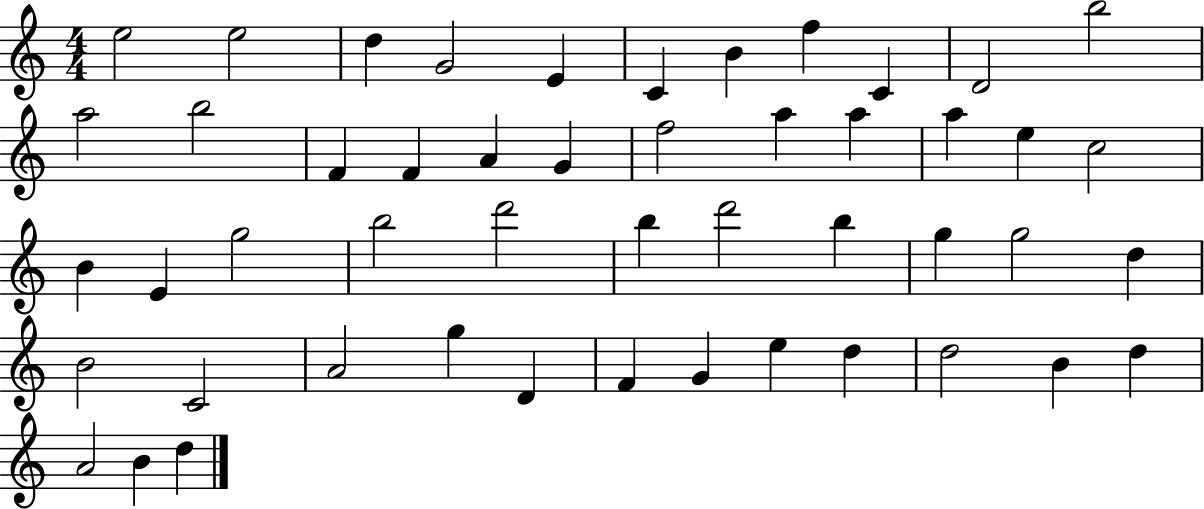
{
  \clef treble
  \numericTimeSignature
  \time 4/4
  \key c \major
  e''2 e''2 | d''4 g'2 e'4 | c'4 b'4 f''4 c'4 | d'2 b''2 | \break a''2 b''2 | f'4 f'4 a'4 g'4 | f''2 a''4 a''4 | a''4 e''4 c''2 | \break b'4 e'4 g''2 | b''2 d'''2 | b''4 d'''2 b''4 | g''4 g''2 d''4 | \break b'2 c'2 | a'2 g''4 d'4 | f'4 g'4 e''4 d''4 | d''2 b'4 d''4 | \break a'2 b'4 d''4 | \bar "|."
}